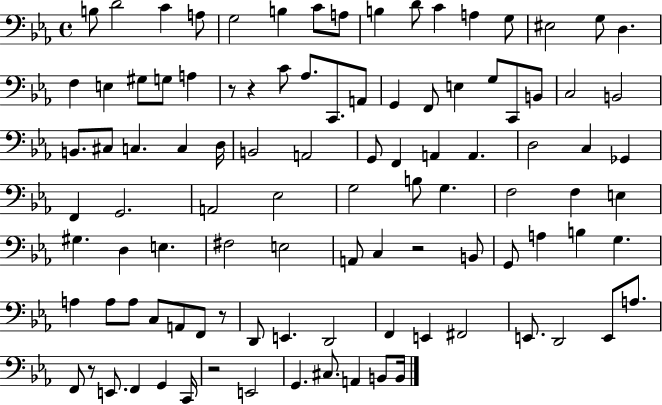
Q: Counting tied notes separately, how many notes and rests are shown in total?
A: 102